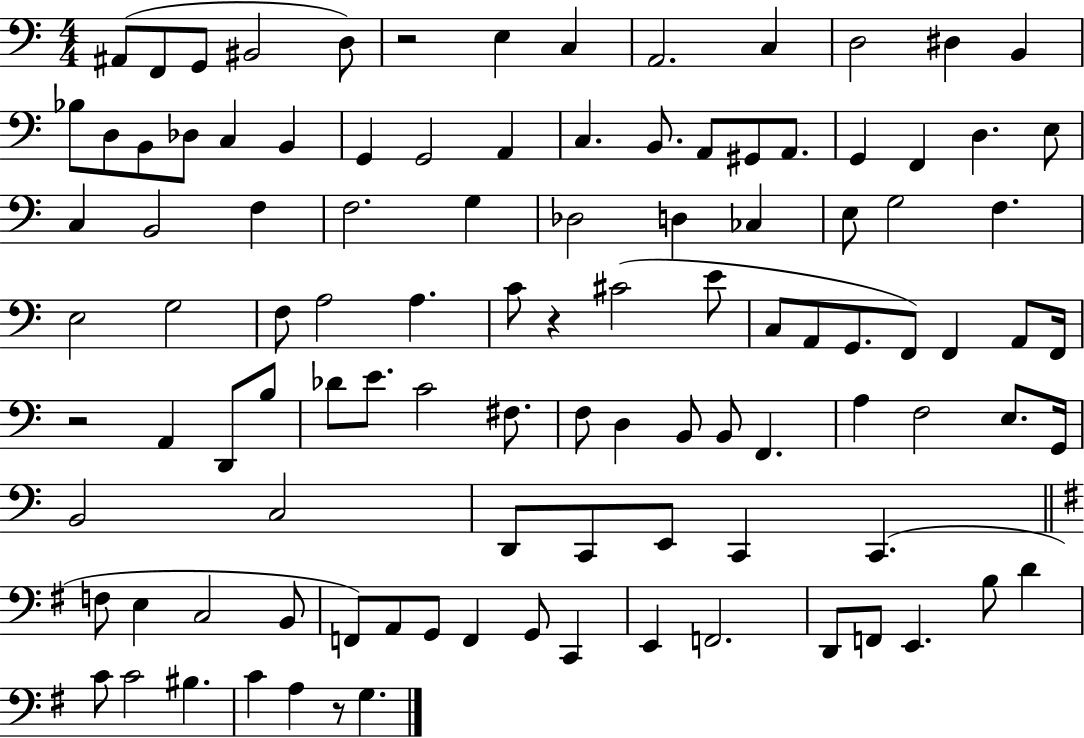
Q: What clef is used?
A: bass